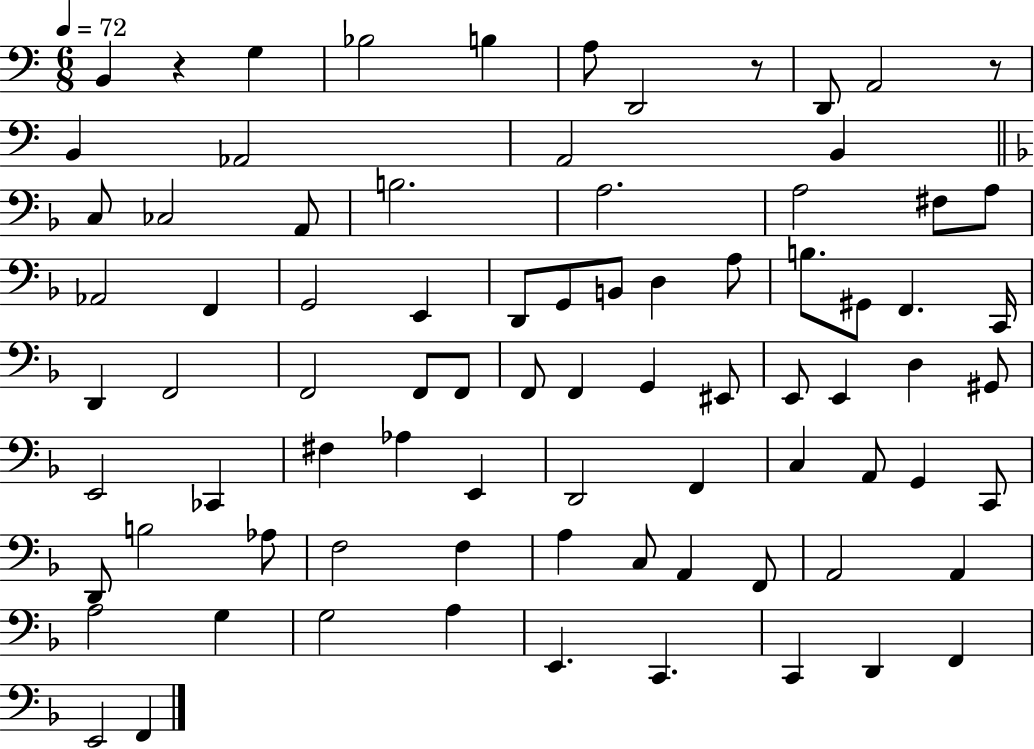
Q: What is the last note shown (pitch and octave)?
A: F2